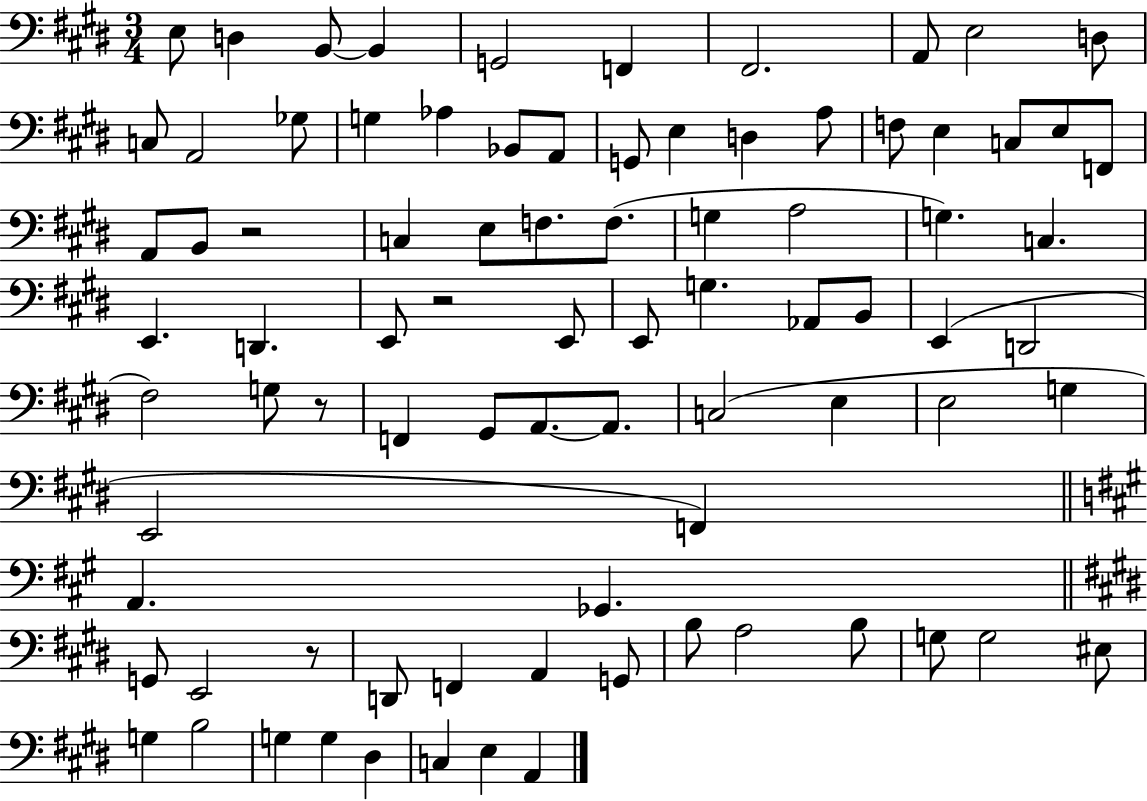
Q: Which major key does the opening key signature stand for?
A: E major